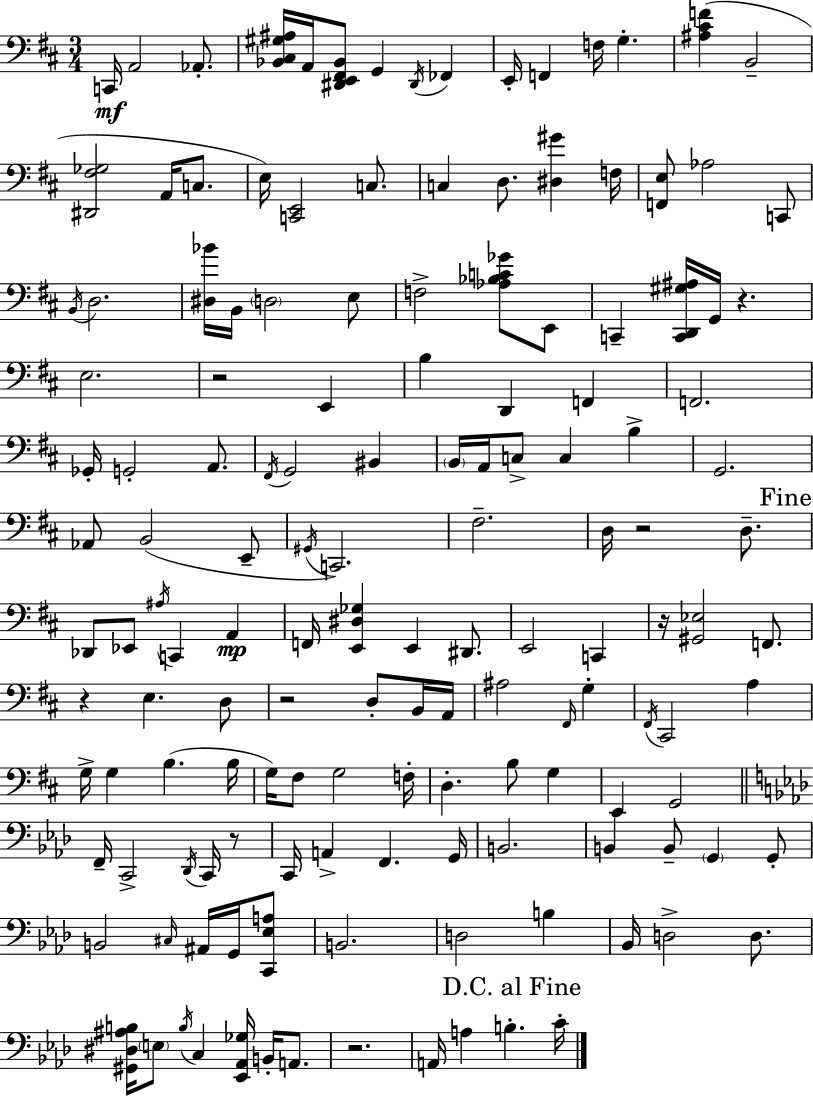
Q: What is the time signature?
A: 3/4